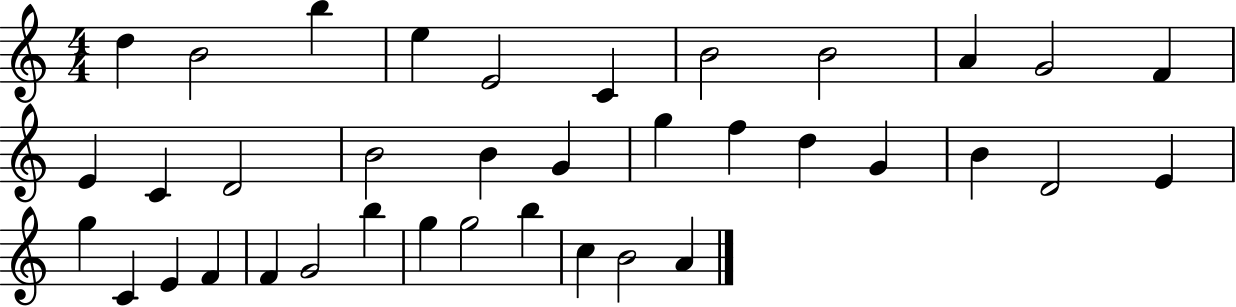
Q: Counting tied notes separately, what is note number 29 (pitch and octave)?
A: F4